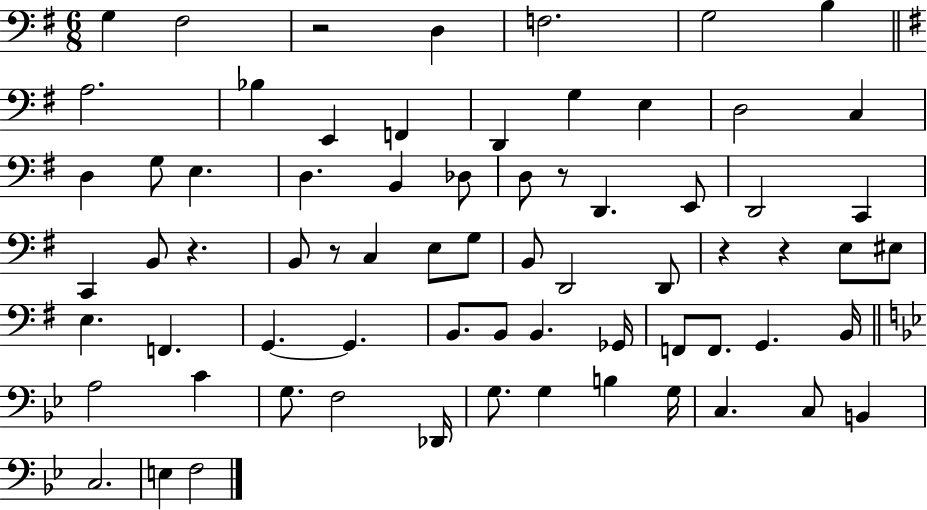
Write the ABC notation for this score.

X:1
T:
M:6/8
L:1/8
K:G clef=bass
G,2 F,4 | z4 D,2 | =F,6 | G,4 B,2 ||
K:G clef=bass
A,6 | _B,2 E,,2 =F,,2 | D,,2 G,2 E,2 | D,4 C,2 |
D,2 G, E,3 | D,3 B,,2 _D, | D, z D,,3 E,, | D,,4 C,,2 |
C,,2 B,, z3 | B,, z C,2 E, G, | B,, D,,4 D,, | z2 z2 E, ^E, |
E,3 =F,,3 | G,,3- G,,3 | B,,3/2 B,, B,,3 _G,,/2 | =F,, =F,,3/2 G,,3 B,,/2 ||
K:Gm clef=bass
A,4 C2 | G,3/2 F,4 _D,,/2 | G,3/2 G,2 =B,2 G,/2 | C,3 C, =B,,2 |
C,6 | =E,2 F,4 |]